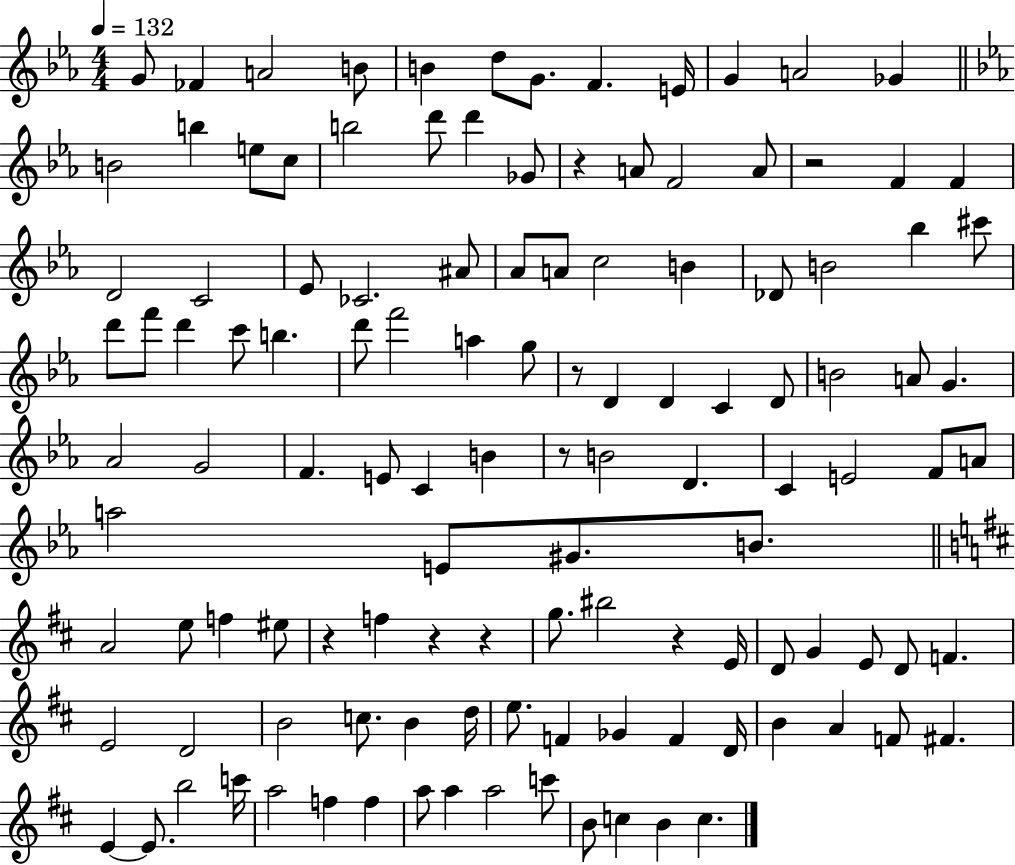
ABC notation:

X:1
T:
M:4/4
L:1/8
Q:1/4=132
K:Eb
G _F2 =A4 =B | =B2 d G3/2 F3 =E/2 | G2 =A4 _G2 ||
K:Eb
=B4 =b2 =e c | =b4 d' d'2 _G | z2 =A F4 =A | z4 F2 F2 |
D4 C4 | E _C6 ^A | A =A c4 =B2 | _D =B4 _b2 ^c' |
d' f' d'2 c' =b3 | d' f'4 =a2 g | z D2 D2 C2 D | =B4 =A G3 |
A4 G4 | F3 =E C2 =B2 | z =B4 D3 | C2 =E4 F =A |
=a4 =E ^G3/2 =B3/2 ||
K:Bm
A4 e =f2 ^e | z2 =f2 z2 z2 | g3/2 ^b4 z2 E/2 | D G2 E D =F3 |
E4 D4 | B4 =c3/2 B2 d/2 | e3/2 =F2 _G2 =F2 D/2 | B2 A2 =F ^F3 |
E2- E3/2 b4 =c'/2 | a4 =f2 =f2 | a a2 a4 =c' | B =c2 B2 =c3 |]